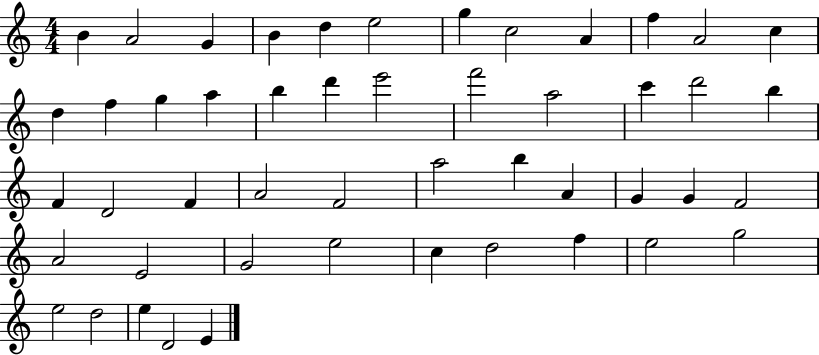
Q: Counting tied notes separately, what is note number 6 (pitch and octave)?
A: E5